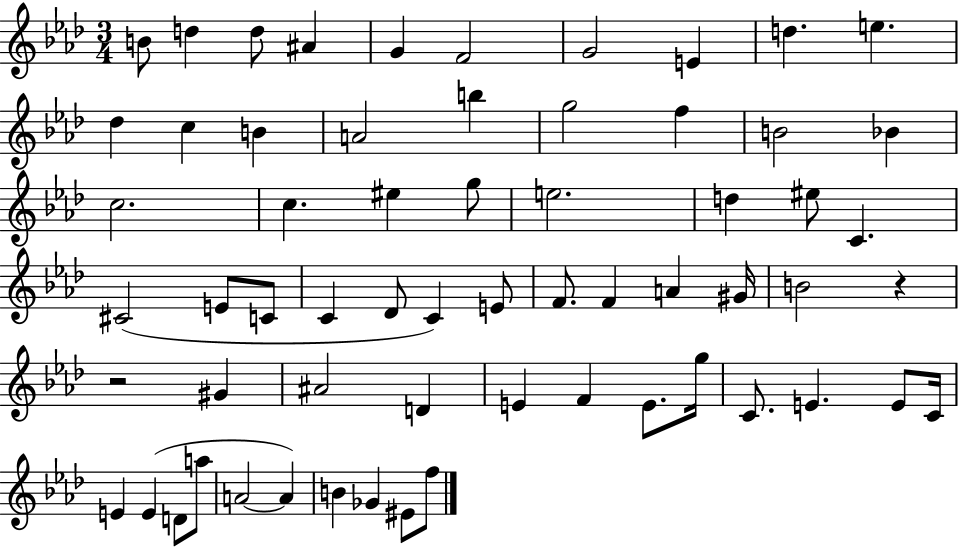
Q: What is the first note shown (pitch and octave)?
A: B4